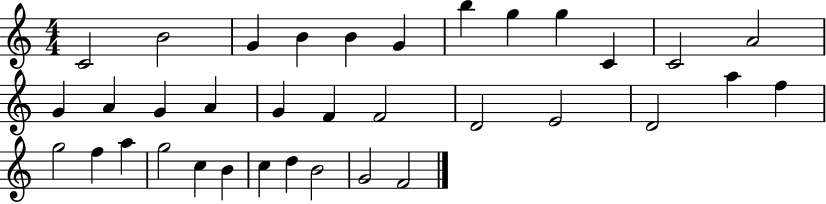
C4/h B4/h G4/q B4/q B4/q G4/q B5/q G5/q G5/q C4/q C4/h A4/h G4/q A4/q G4/q A4/q G4/q F4/q F4/h D4/h E4/h D4/h A5/q F5/q G5/h F5/q A5/q G5/h C5/q B4/q C5/q D5/q B4/h G4/h F4/h